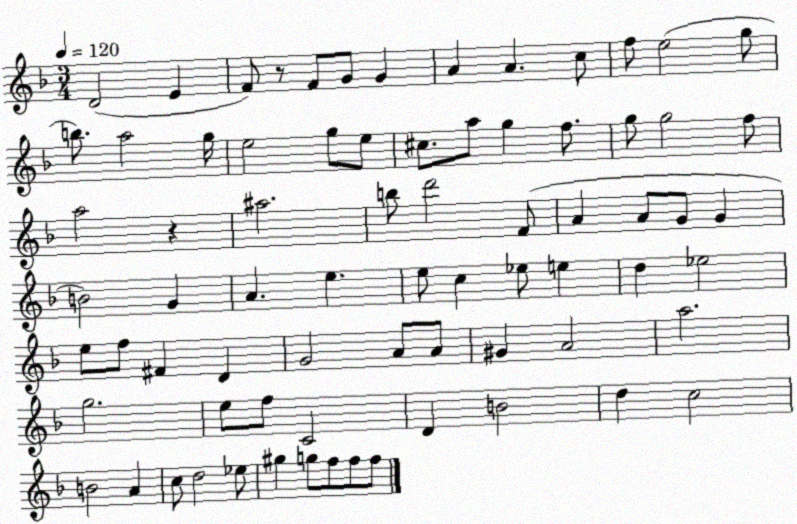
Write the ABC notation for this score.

X:1
T:
M:3/4
L:1/8
Q:1/4=120
K:F
(D4 E2 | F) z F G G2 | A2 A3 c | f (e4 g |
=b3/2) a4 g/2 | e4 g e | ^c3/2 a g2 f3/2 | g g4 f |
a4 z2 | ^a6 | =b d'4 (F | A2 A G G2 |
=B4) G2 | A3 e3 | e c2 _e =e2 | d2 _e4 |
e f ^F2 D2 | G4 A A | ^G2 A4 | a6 |
g6 | e f C4 | D2 =B4 | d2 c4 |
=B4 A2 | c d4 _e | ^g2 =g f f f |]